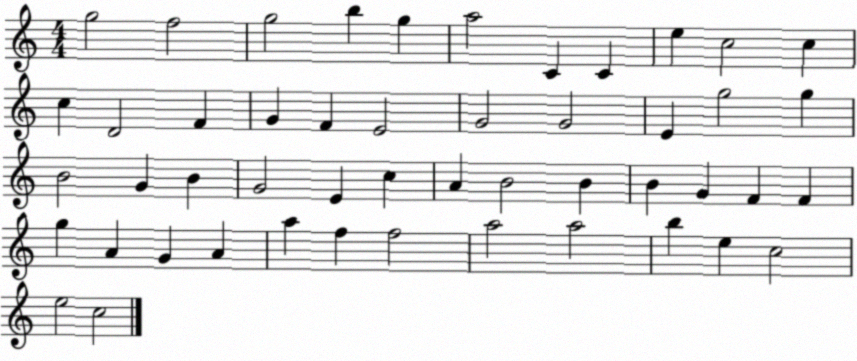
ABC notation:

X:1
T:
M:4/4
L:1/8
K:C
g4 f4 | g4 b2 g2 | a4 C2 C2 | e2 c4 c2 |
c2 D4 F2 | G2 F2 E4 | G4 G4 | E2 g4 g2 |
B4 G2 B2 | G4 E2 c2 | A2 B4 B2 | B2 G2 F2 F2 |
g2 A2 G2 A2 | a2 f2 f4 | a4 a4 | b2 e2 c4 |
e4 c4 |]